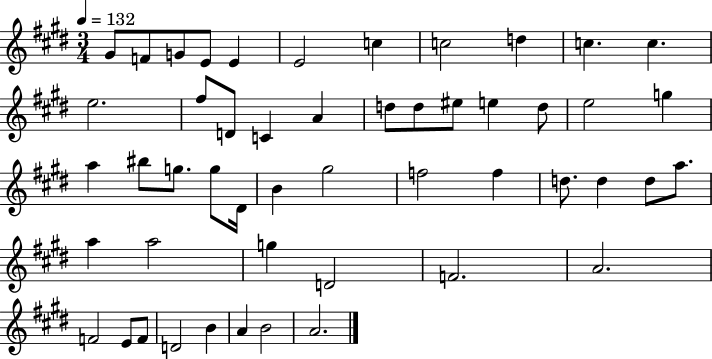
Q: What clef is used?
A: treble